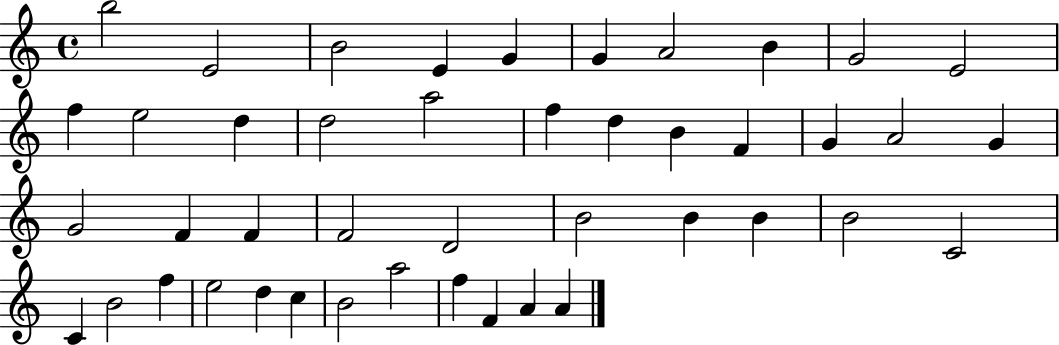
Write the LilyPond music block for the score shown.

{
  \clef treble
  \time 4/4
  \defaultTimeSignature
  \key c \major
  b''2 e'2 | b'2 e'4 g'4 | g'4 a'2 b'4 | g'2 e'2 | \break f''4 e''2 d''4 | d''2 a''2 | f''4 d''4 b'4 f'4 | g'4 a'2 g'4 | \break g'2 f'4 f'4 | f'2 d'2 | b'2 b'4 b'4 | b'2 c'2 | \break c'4 b'2 f''4 | e''2 d''4 c''4 | b'2 a''2 | f''4 f'4 a'4 a'4 | \break \bar "|."
}